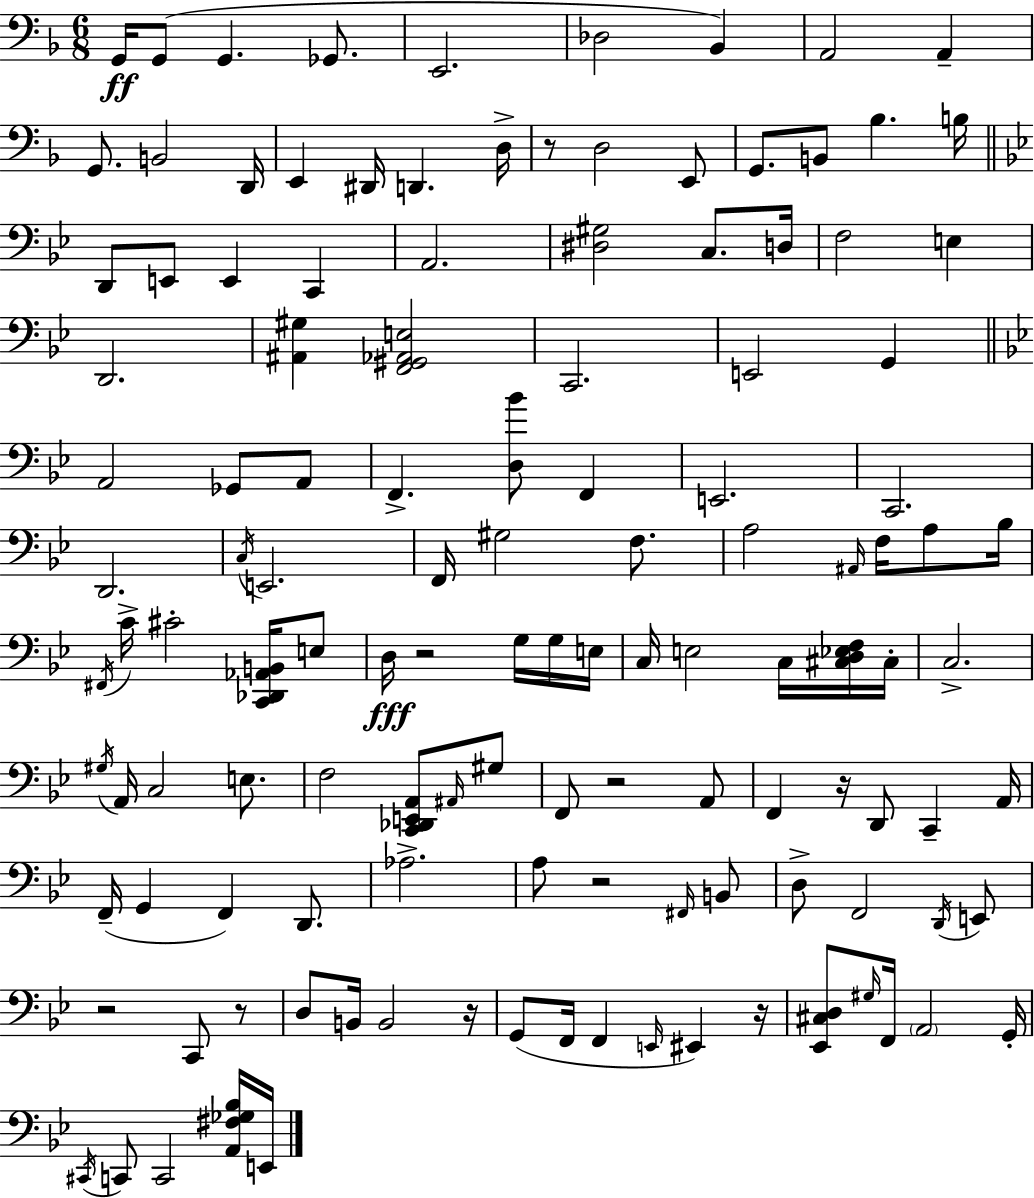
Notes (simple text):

G2/s G2/e G2/q. Gb2/e. E2/h. Db3/h Bb2/q A2/h A2/q G2/e. B2/h D2/s E2/q D#2/s D2/q. D3/s R/e D3/h E2/e G2/e. B2/e Bb3/q. B3/s D2/e E2/e E2/q C2/q A2/h. [D#3,G#3]/h C3/e. D3/s F3/h E3/q D2/h. [A#2,G#3]/q [F2,G#2,Ab2,E3]/h C2/h. E2/h G2/q A2/h Gb2/e A2/e F2/q. [D3,Bb4]/e F2/q E2/h. C2/h. D2/h. {C3/s} E2/h. F2/s G#3/h F3/e. A3/h {A#2/s} F3/s A3/e Bb3/s {F#2/s} C4/s C#4/h [C2,Db2,Ab2,B2]/s E3/e D3/s R/h G3/s G3/s E3/s C3/s E3/h C3/s [C#3,D3,Eb3,F3]/s C#3/s C3/h. {G#3/s} A2/s C3/h E3/e. F3/h [C2,Db2,E2,A2]/e {A#2/s} G#3/e F2/e R/h A2/e F2/q R/s D2/e C2/q A2/s F2/s G2/q F2/q D2/e. Ab3/h. A3/e R/h {F#2/s} B2/e D3/e F2/h {D2/s} E2/e R/h C2/e R/e D3/e B2/s B2/h R/s G2/e F2/s F2/q {E2/s} E#2/q R/s [Eb2,C#3,D3]/e {G#3/s} F2/s A2/h G2/s {C#2/s} C2/e C2/h [A2,F#3,Gb3,Bb3]/s E2/s